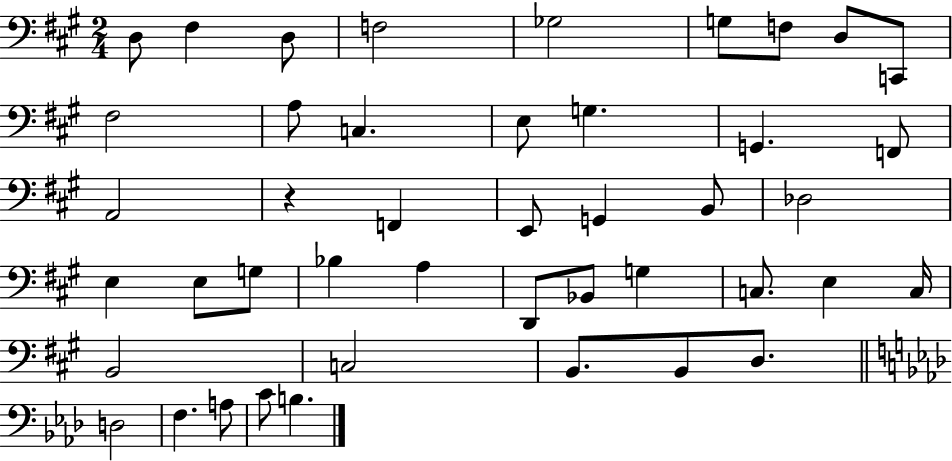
D3/e F#3/q D3/e F3/h Gb3/h G3/e F3/e D3/e C2/e F#3/h A3/e C3/q. E3/e G3/q. G2/q. F2/e A2/h R/q F2/q E2/e G2/q B2/e Db3/h E3/q E3/e G3/e Bb3/q A3/q D2/e Bb2/e G3/q C3/e. E3/q C3/s B2/h C3/h B2/e. B2/e D3/e. D3/h F3/q. A3/e C4/e B3/q.